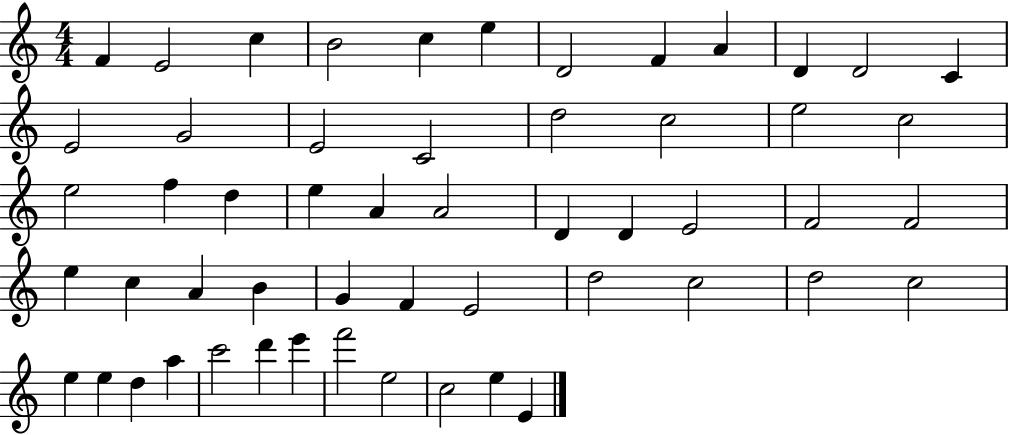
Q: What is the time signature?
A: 4/4